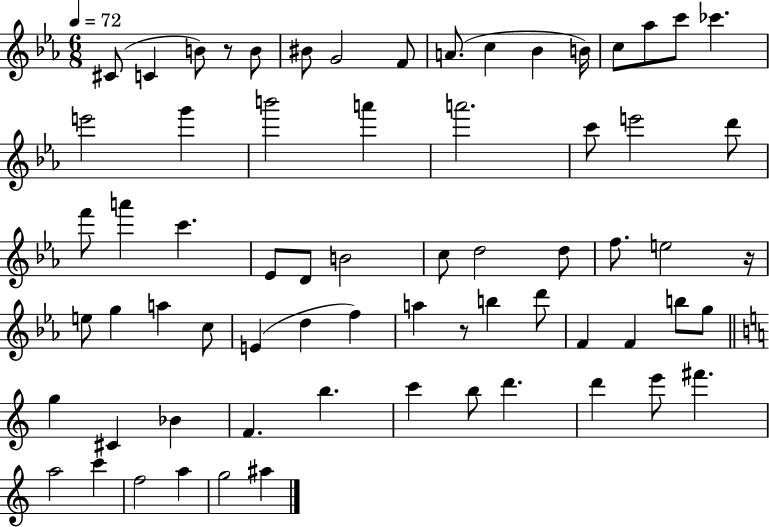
C#4/e C4/q B4/e R/e B4/e B#4/e G4/h F4/e A4/e. C5/q Bb4/q B4/s C5/e Ab5/e C6/e Cb6/q. E6/h G6/q B6/h A6/q A6/h. C6/e E6/h D6/e F6/e A6/q C6/q. Eb4/e D4/e B4/h C5/e D5/h D5/e F5/e. E5/h R/s E5/e G5/q A5/q C5/e E4/q D5/q F5/q A5/q R/e B5/q D6/e F4/q F4/q B5/e G5/e G5/q C#4/q Bb4/q F4/q. B5/q. C6/q B5/e D6/q. D6/q E6/e F#6/q. A5/h C6/q F5/h A5/q G5/h A#5/q